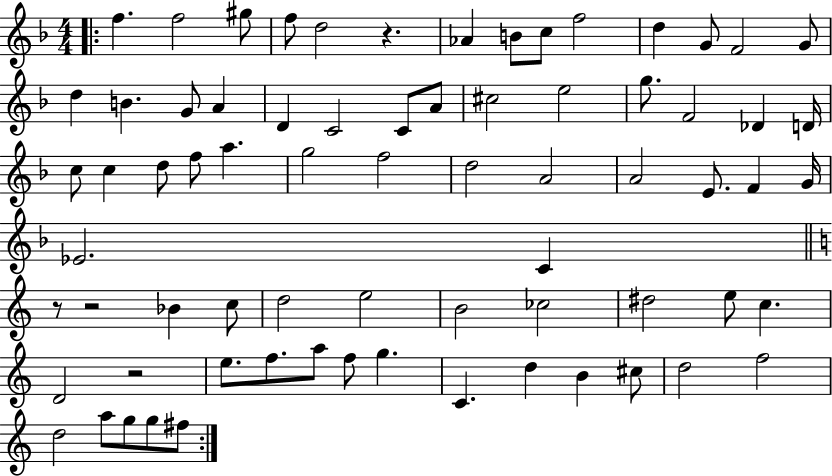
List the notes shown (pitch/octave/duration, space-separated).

F5/q. F5/h G#5/e F5/e D5/h R/q. Ab4/q B4/e C5/e F5/h D5/q G4/e F4/h G4/e D5/q B4/q. G4/e A4/q D4/q C4/h C4/e A4/e C#5/h E5/h G5/e. F4/h Db4/q D4/s C5/e C5/q D5/e F5/e A5/q. G5/h F5/h D5/h A4/h A4/h E4/e. F4/q G4/s Eb4/h. C4/q R/e R/h Bb4/q C5/e D5/h E5/h B4/h Cb5/h D#5/h E5/e C5/q. D4/h R/h E5/e. F5/e. A5/e F5/e G5/q. C4/q. D5/q B4/q C#5/e D5/h F5/h D5/h A5/e G5/e G5/e F#5/e